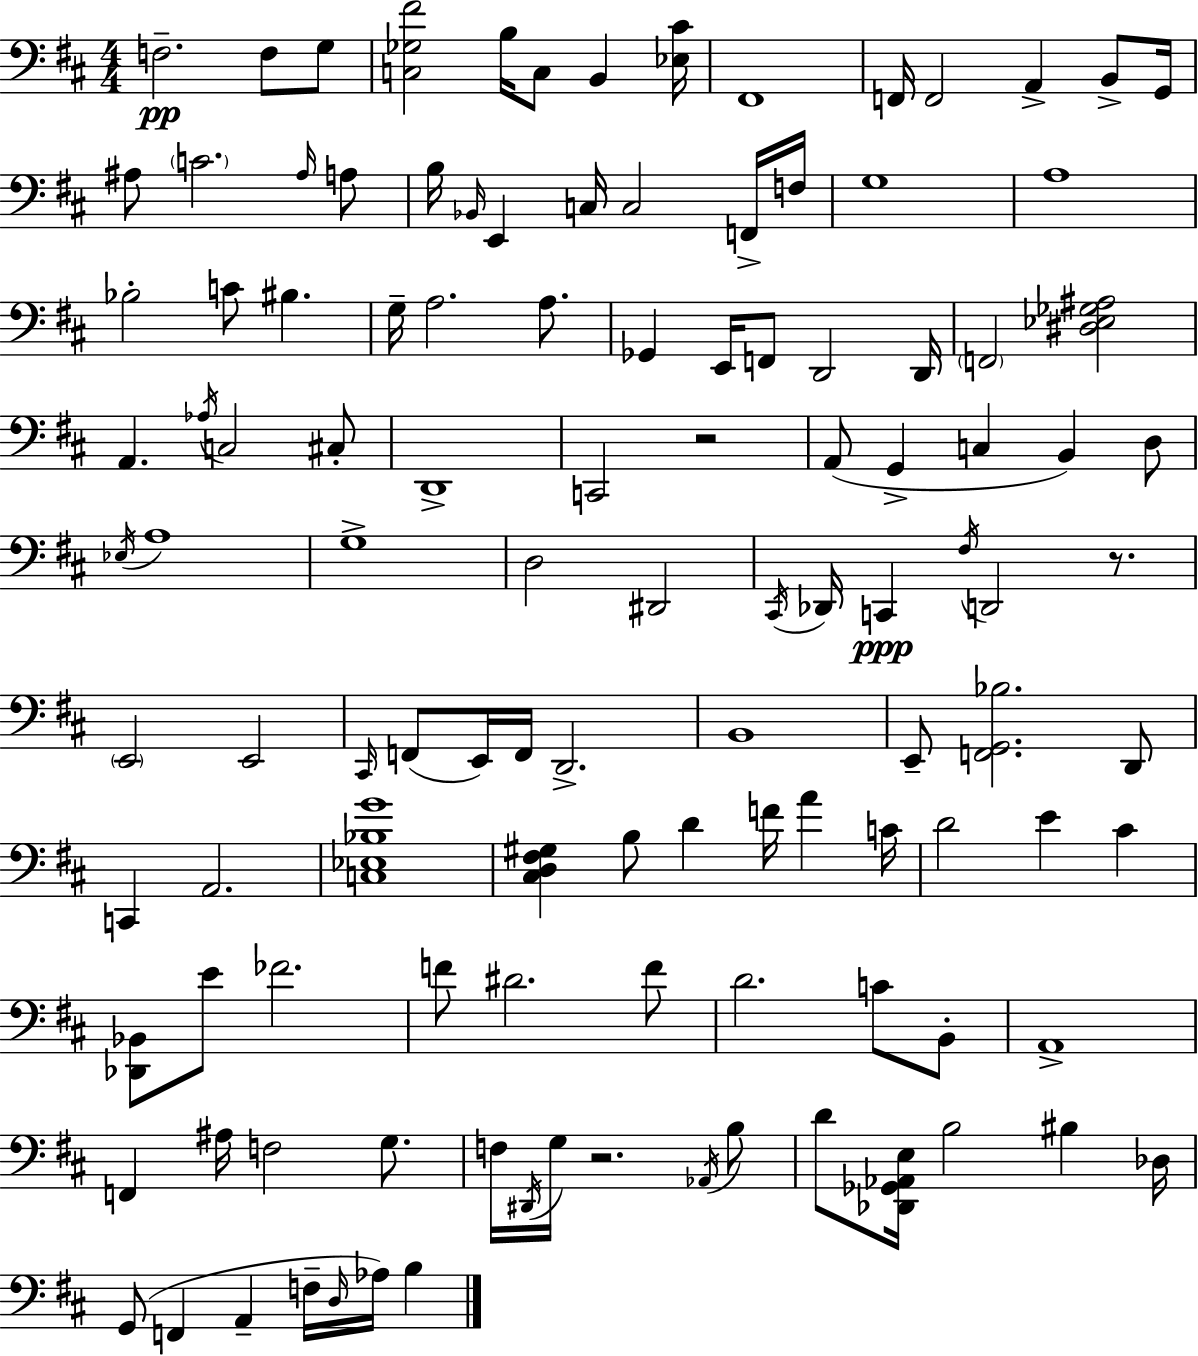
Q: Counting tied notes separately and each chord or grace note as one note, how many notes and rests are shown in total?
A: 118